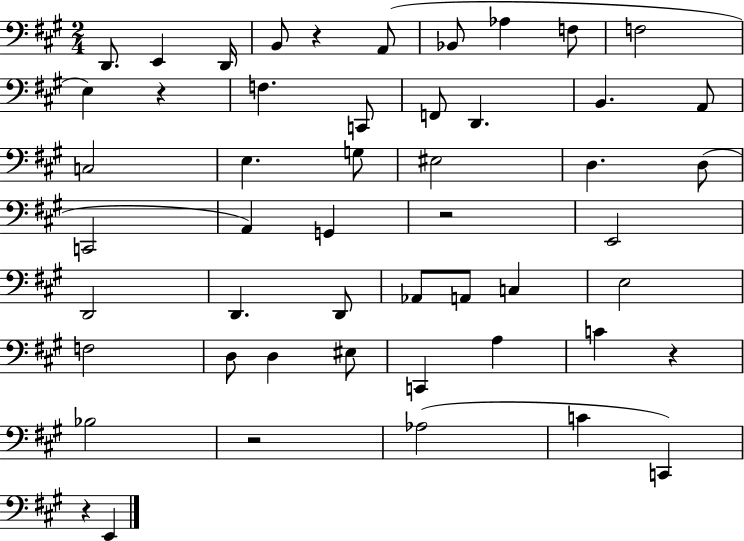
{
  \clef bass
  \numericTimeSignature
  \time 2/4
  \key a \major
  d,8. e,4 d,16 | b,8 r4 a,8( | bes,8 aes4 f8 | f2 | \break e4) r4 | f4. c,8 | f,8 d,4. | b,4. a,8 | \break c2 | e4. g8 | eis2 | d4. d8( | \break c,2 | a,4) g,4 | r2 | e,2 | \break d,2 | d,4. d,8 | aes,8 a,8 c4 | e2 | \break f2 | d8 d4 eis8 | c,4 a4 | c'4 r4 | \break bes2 | r2 | aes2( | c'4 c,4) | \break r4 e,4 | \bar "|."
}